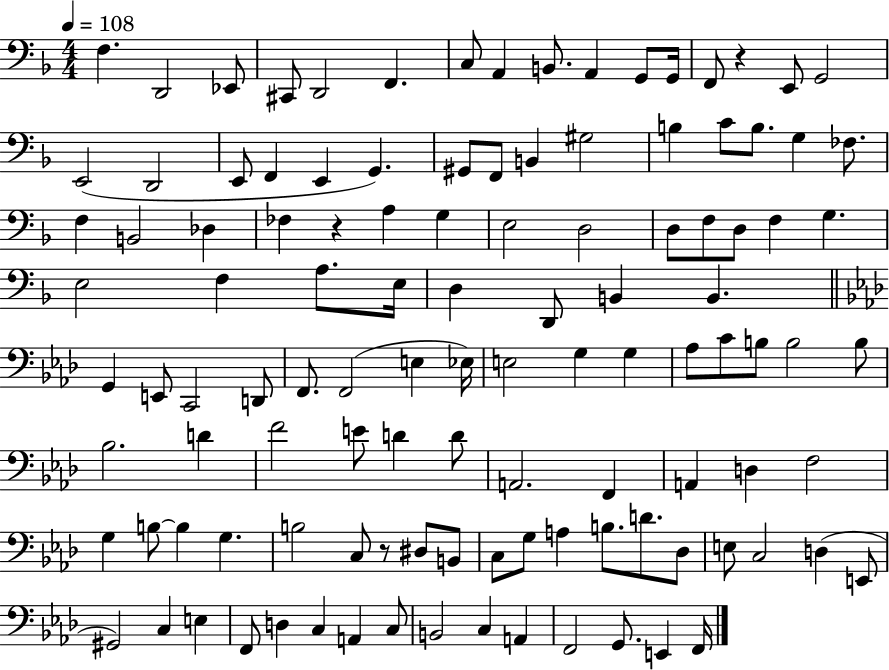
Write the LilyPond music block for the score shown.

{
  \clef bass
  \numericTimeSignature
  \time 4/4
  \key f \major
  \tempo 4 = 108
  f4. d,2 ees,8 | cis,8 d,2 f,4. | c8 a,4 b,8. a,4 g,8 g,16 | f,8 r4 e,8 g,2 | \break e,2( d,2 | e,8 f,4 e,4 g,4.) | gis,8 f,8 b,4 gis2 | b4 c'8 b8. g4 fes8. | \break f4 b,2 des4 | fes4 r4 a4 g4 | e2 d2 | d8 f8 d8 f4 g4. | \break e2 f4 a8. e16 | d4 d,8 b,4 b,4. | \bar "||" \break \key f \minor g,4 e,8 c,2 d,8 | f,8. f,2( e4 ees16) | e2 g4 g4 | aes8 c'8 b8 b2 b8 | \break bes2. d'4 | f'2 e'8 d'4 d'8 | a,2. f,4 | a,4 d4 f2 | \break g4 b8~ b4 g4. | b2 c8 r8 dis8 b,8 | c8 g8 a4 b8. d'8. des8 | e8 c2 d4( e,8 | \break gis,2) c4 e4 | f,8 d4 c4 a,4 c8 | b,2 c4 a,4 | f,2 g,8. e,4 f,16 | \break \bar "|."
}